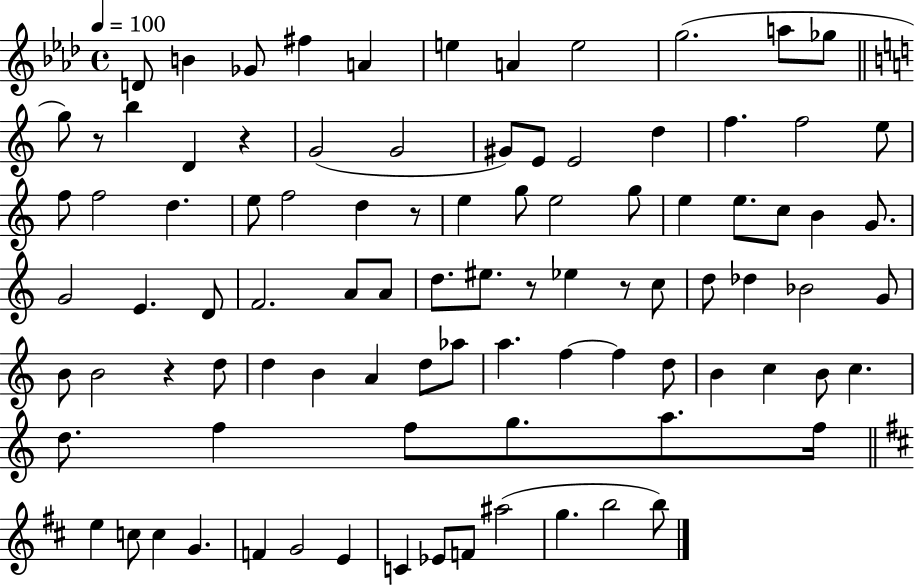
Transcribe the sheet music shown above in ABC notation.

X:1
T:
M:C
L:1/8
Q:1/4=100
K:Ab
=D =B2 _G ^f2 =A2 | =e2 =A2 =e4 | (g6 =a _g ||
K:C
g) z b2 D2 z2 | (G4 G4 | ^G) E E4 d2 | f3 f4 e |
f f4 d3 | e f4 d2 z | e2 g e4 g | e2 e3/2 c B2 G3/2 |
G4 E3 D | F6 A A | d3/2 ^e3/2 z _e2 z c | d _d2 _B4 G |
B B4 z2 d | d2 B2 A2 d _a | a3 f2- f2 d | B2 c2 B c3 |
d3/2 f2 f g3/2 a3/2 f/2 ||
K:D
e2 =c =c2 G3 | =F2 G4 E2 | =C2 _E =F (^a4 | g3 b4 b) |]